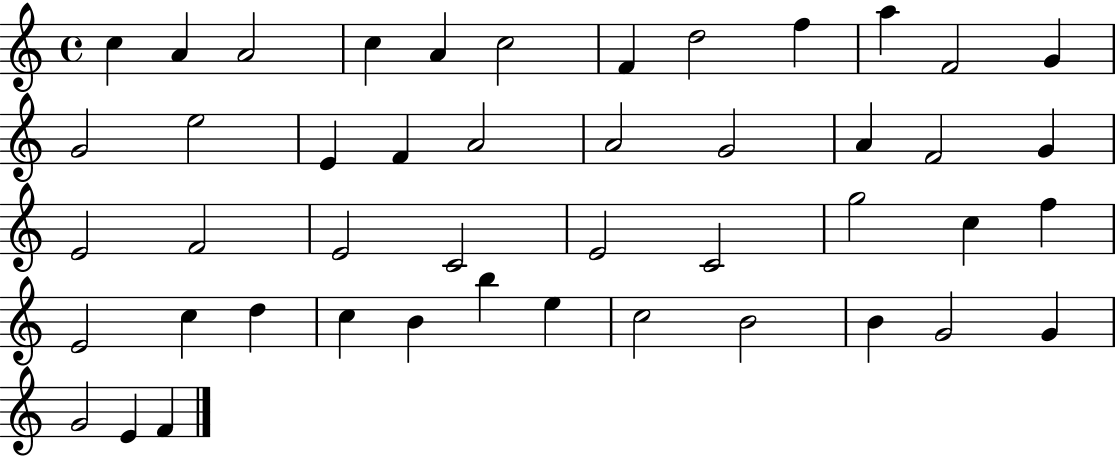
C5/q A4/q A4/h C5/q A4/q C5/h F4/q D5/h F5/q A5/q F4/h G4/q G4/h E5/h E4/q F4/q A4/h A4/h G4/h A4/q F4/h G4/q E4/h F4/h E4/h C4/h E4/h C4/h G5/h C5/q F5/q E4/h C5/q D5/q C5/q B4/q B5/q E5/q C5/h B4/h B4/q G4/h G4/q G4/h E4/q F4/q